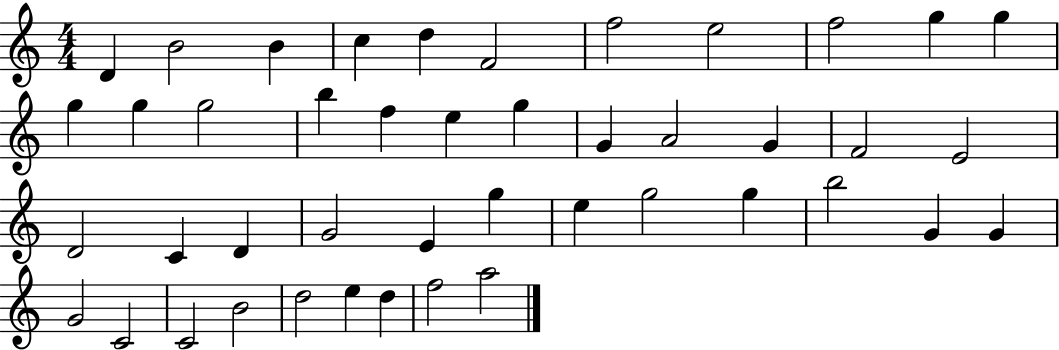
X:1
T:
M:4/4
L:1/8
K:C
D2 B4 B2 | c2 d2 F4 | f4 e4 | f4 g2 g2 |
g2 g2 g4 | b2 f2 e2 g2 | G2 A4 G2 | F4 E4 |
D4 C2 D2 | G4 E2 g2 | e2 g4 g2 | b4 G2 G2 |
G4 C4 | C4 B4 | d4 e2 d2 | f4 a4 |]